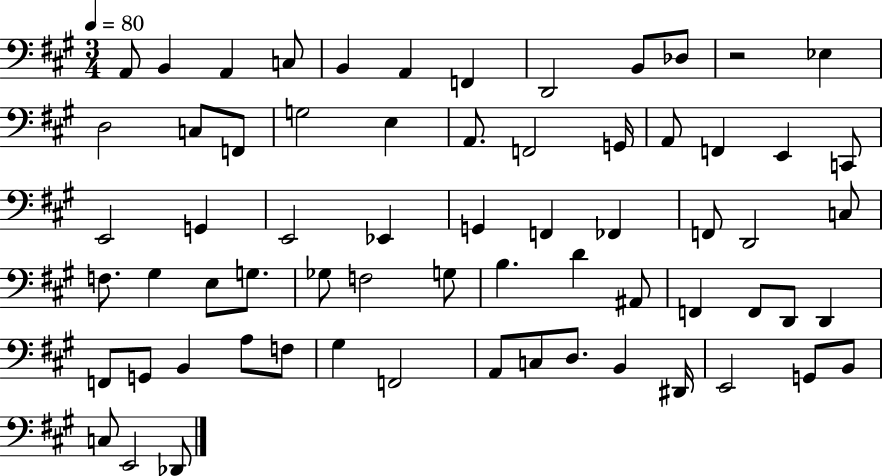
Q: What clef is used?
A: bass